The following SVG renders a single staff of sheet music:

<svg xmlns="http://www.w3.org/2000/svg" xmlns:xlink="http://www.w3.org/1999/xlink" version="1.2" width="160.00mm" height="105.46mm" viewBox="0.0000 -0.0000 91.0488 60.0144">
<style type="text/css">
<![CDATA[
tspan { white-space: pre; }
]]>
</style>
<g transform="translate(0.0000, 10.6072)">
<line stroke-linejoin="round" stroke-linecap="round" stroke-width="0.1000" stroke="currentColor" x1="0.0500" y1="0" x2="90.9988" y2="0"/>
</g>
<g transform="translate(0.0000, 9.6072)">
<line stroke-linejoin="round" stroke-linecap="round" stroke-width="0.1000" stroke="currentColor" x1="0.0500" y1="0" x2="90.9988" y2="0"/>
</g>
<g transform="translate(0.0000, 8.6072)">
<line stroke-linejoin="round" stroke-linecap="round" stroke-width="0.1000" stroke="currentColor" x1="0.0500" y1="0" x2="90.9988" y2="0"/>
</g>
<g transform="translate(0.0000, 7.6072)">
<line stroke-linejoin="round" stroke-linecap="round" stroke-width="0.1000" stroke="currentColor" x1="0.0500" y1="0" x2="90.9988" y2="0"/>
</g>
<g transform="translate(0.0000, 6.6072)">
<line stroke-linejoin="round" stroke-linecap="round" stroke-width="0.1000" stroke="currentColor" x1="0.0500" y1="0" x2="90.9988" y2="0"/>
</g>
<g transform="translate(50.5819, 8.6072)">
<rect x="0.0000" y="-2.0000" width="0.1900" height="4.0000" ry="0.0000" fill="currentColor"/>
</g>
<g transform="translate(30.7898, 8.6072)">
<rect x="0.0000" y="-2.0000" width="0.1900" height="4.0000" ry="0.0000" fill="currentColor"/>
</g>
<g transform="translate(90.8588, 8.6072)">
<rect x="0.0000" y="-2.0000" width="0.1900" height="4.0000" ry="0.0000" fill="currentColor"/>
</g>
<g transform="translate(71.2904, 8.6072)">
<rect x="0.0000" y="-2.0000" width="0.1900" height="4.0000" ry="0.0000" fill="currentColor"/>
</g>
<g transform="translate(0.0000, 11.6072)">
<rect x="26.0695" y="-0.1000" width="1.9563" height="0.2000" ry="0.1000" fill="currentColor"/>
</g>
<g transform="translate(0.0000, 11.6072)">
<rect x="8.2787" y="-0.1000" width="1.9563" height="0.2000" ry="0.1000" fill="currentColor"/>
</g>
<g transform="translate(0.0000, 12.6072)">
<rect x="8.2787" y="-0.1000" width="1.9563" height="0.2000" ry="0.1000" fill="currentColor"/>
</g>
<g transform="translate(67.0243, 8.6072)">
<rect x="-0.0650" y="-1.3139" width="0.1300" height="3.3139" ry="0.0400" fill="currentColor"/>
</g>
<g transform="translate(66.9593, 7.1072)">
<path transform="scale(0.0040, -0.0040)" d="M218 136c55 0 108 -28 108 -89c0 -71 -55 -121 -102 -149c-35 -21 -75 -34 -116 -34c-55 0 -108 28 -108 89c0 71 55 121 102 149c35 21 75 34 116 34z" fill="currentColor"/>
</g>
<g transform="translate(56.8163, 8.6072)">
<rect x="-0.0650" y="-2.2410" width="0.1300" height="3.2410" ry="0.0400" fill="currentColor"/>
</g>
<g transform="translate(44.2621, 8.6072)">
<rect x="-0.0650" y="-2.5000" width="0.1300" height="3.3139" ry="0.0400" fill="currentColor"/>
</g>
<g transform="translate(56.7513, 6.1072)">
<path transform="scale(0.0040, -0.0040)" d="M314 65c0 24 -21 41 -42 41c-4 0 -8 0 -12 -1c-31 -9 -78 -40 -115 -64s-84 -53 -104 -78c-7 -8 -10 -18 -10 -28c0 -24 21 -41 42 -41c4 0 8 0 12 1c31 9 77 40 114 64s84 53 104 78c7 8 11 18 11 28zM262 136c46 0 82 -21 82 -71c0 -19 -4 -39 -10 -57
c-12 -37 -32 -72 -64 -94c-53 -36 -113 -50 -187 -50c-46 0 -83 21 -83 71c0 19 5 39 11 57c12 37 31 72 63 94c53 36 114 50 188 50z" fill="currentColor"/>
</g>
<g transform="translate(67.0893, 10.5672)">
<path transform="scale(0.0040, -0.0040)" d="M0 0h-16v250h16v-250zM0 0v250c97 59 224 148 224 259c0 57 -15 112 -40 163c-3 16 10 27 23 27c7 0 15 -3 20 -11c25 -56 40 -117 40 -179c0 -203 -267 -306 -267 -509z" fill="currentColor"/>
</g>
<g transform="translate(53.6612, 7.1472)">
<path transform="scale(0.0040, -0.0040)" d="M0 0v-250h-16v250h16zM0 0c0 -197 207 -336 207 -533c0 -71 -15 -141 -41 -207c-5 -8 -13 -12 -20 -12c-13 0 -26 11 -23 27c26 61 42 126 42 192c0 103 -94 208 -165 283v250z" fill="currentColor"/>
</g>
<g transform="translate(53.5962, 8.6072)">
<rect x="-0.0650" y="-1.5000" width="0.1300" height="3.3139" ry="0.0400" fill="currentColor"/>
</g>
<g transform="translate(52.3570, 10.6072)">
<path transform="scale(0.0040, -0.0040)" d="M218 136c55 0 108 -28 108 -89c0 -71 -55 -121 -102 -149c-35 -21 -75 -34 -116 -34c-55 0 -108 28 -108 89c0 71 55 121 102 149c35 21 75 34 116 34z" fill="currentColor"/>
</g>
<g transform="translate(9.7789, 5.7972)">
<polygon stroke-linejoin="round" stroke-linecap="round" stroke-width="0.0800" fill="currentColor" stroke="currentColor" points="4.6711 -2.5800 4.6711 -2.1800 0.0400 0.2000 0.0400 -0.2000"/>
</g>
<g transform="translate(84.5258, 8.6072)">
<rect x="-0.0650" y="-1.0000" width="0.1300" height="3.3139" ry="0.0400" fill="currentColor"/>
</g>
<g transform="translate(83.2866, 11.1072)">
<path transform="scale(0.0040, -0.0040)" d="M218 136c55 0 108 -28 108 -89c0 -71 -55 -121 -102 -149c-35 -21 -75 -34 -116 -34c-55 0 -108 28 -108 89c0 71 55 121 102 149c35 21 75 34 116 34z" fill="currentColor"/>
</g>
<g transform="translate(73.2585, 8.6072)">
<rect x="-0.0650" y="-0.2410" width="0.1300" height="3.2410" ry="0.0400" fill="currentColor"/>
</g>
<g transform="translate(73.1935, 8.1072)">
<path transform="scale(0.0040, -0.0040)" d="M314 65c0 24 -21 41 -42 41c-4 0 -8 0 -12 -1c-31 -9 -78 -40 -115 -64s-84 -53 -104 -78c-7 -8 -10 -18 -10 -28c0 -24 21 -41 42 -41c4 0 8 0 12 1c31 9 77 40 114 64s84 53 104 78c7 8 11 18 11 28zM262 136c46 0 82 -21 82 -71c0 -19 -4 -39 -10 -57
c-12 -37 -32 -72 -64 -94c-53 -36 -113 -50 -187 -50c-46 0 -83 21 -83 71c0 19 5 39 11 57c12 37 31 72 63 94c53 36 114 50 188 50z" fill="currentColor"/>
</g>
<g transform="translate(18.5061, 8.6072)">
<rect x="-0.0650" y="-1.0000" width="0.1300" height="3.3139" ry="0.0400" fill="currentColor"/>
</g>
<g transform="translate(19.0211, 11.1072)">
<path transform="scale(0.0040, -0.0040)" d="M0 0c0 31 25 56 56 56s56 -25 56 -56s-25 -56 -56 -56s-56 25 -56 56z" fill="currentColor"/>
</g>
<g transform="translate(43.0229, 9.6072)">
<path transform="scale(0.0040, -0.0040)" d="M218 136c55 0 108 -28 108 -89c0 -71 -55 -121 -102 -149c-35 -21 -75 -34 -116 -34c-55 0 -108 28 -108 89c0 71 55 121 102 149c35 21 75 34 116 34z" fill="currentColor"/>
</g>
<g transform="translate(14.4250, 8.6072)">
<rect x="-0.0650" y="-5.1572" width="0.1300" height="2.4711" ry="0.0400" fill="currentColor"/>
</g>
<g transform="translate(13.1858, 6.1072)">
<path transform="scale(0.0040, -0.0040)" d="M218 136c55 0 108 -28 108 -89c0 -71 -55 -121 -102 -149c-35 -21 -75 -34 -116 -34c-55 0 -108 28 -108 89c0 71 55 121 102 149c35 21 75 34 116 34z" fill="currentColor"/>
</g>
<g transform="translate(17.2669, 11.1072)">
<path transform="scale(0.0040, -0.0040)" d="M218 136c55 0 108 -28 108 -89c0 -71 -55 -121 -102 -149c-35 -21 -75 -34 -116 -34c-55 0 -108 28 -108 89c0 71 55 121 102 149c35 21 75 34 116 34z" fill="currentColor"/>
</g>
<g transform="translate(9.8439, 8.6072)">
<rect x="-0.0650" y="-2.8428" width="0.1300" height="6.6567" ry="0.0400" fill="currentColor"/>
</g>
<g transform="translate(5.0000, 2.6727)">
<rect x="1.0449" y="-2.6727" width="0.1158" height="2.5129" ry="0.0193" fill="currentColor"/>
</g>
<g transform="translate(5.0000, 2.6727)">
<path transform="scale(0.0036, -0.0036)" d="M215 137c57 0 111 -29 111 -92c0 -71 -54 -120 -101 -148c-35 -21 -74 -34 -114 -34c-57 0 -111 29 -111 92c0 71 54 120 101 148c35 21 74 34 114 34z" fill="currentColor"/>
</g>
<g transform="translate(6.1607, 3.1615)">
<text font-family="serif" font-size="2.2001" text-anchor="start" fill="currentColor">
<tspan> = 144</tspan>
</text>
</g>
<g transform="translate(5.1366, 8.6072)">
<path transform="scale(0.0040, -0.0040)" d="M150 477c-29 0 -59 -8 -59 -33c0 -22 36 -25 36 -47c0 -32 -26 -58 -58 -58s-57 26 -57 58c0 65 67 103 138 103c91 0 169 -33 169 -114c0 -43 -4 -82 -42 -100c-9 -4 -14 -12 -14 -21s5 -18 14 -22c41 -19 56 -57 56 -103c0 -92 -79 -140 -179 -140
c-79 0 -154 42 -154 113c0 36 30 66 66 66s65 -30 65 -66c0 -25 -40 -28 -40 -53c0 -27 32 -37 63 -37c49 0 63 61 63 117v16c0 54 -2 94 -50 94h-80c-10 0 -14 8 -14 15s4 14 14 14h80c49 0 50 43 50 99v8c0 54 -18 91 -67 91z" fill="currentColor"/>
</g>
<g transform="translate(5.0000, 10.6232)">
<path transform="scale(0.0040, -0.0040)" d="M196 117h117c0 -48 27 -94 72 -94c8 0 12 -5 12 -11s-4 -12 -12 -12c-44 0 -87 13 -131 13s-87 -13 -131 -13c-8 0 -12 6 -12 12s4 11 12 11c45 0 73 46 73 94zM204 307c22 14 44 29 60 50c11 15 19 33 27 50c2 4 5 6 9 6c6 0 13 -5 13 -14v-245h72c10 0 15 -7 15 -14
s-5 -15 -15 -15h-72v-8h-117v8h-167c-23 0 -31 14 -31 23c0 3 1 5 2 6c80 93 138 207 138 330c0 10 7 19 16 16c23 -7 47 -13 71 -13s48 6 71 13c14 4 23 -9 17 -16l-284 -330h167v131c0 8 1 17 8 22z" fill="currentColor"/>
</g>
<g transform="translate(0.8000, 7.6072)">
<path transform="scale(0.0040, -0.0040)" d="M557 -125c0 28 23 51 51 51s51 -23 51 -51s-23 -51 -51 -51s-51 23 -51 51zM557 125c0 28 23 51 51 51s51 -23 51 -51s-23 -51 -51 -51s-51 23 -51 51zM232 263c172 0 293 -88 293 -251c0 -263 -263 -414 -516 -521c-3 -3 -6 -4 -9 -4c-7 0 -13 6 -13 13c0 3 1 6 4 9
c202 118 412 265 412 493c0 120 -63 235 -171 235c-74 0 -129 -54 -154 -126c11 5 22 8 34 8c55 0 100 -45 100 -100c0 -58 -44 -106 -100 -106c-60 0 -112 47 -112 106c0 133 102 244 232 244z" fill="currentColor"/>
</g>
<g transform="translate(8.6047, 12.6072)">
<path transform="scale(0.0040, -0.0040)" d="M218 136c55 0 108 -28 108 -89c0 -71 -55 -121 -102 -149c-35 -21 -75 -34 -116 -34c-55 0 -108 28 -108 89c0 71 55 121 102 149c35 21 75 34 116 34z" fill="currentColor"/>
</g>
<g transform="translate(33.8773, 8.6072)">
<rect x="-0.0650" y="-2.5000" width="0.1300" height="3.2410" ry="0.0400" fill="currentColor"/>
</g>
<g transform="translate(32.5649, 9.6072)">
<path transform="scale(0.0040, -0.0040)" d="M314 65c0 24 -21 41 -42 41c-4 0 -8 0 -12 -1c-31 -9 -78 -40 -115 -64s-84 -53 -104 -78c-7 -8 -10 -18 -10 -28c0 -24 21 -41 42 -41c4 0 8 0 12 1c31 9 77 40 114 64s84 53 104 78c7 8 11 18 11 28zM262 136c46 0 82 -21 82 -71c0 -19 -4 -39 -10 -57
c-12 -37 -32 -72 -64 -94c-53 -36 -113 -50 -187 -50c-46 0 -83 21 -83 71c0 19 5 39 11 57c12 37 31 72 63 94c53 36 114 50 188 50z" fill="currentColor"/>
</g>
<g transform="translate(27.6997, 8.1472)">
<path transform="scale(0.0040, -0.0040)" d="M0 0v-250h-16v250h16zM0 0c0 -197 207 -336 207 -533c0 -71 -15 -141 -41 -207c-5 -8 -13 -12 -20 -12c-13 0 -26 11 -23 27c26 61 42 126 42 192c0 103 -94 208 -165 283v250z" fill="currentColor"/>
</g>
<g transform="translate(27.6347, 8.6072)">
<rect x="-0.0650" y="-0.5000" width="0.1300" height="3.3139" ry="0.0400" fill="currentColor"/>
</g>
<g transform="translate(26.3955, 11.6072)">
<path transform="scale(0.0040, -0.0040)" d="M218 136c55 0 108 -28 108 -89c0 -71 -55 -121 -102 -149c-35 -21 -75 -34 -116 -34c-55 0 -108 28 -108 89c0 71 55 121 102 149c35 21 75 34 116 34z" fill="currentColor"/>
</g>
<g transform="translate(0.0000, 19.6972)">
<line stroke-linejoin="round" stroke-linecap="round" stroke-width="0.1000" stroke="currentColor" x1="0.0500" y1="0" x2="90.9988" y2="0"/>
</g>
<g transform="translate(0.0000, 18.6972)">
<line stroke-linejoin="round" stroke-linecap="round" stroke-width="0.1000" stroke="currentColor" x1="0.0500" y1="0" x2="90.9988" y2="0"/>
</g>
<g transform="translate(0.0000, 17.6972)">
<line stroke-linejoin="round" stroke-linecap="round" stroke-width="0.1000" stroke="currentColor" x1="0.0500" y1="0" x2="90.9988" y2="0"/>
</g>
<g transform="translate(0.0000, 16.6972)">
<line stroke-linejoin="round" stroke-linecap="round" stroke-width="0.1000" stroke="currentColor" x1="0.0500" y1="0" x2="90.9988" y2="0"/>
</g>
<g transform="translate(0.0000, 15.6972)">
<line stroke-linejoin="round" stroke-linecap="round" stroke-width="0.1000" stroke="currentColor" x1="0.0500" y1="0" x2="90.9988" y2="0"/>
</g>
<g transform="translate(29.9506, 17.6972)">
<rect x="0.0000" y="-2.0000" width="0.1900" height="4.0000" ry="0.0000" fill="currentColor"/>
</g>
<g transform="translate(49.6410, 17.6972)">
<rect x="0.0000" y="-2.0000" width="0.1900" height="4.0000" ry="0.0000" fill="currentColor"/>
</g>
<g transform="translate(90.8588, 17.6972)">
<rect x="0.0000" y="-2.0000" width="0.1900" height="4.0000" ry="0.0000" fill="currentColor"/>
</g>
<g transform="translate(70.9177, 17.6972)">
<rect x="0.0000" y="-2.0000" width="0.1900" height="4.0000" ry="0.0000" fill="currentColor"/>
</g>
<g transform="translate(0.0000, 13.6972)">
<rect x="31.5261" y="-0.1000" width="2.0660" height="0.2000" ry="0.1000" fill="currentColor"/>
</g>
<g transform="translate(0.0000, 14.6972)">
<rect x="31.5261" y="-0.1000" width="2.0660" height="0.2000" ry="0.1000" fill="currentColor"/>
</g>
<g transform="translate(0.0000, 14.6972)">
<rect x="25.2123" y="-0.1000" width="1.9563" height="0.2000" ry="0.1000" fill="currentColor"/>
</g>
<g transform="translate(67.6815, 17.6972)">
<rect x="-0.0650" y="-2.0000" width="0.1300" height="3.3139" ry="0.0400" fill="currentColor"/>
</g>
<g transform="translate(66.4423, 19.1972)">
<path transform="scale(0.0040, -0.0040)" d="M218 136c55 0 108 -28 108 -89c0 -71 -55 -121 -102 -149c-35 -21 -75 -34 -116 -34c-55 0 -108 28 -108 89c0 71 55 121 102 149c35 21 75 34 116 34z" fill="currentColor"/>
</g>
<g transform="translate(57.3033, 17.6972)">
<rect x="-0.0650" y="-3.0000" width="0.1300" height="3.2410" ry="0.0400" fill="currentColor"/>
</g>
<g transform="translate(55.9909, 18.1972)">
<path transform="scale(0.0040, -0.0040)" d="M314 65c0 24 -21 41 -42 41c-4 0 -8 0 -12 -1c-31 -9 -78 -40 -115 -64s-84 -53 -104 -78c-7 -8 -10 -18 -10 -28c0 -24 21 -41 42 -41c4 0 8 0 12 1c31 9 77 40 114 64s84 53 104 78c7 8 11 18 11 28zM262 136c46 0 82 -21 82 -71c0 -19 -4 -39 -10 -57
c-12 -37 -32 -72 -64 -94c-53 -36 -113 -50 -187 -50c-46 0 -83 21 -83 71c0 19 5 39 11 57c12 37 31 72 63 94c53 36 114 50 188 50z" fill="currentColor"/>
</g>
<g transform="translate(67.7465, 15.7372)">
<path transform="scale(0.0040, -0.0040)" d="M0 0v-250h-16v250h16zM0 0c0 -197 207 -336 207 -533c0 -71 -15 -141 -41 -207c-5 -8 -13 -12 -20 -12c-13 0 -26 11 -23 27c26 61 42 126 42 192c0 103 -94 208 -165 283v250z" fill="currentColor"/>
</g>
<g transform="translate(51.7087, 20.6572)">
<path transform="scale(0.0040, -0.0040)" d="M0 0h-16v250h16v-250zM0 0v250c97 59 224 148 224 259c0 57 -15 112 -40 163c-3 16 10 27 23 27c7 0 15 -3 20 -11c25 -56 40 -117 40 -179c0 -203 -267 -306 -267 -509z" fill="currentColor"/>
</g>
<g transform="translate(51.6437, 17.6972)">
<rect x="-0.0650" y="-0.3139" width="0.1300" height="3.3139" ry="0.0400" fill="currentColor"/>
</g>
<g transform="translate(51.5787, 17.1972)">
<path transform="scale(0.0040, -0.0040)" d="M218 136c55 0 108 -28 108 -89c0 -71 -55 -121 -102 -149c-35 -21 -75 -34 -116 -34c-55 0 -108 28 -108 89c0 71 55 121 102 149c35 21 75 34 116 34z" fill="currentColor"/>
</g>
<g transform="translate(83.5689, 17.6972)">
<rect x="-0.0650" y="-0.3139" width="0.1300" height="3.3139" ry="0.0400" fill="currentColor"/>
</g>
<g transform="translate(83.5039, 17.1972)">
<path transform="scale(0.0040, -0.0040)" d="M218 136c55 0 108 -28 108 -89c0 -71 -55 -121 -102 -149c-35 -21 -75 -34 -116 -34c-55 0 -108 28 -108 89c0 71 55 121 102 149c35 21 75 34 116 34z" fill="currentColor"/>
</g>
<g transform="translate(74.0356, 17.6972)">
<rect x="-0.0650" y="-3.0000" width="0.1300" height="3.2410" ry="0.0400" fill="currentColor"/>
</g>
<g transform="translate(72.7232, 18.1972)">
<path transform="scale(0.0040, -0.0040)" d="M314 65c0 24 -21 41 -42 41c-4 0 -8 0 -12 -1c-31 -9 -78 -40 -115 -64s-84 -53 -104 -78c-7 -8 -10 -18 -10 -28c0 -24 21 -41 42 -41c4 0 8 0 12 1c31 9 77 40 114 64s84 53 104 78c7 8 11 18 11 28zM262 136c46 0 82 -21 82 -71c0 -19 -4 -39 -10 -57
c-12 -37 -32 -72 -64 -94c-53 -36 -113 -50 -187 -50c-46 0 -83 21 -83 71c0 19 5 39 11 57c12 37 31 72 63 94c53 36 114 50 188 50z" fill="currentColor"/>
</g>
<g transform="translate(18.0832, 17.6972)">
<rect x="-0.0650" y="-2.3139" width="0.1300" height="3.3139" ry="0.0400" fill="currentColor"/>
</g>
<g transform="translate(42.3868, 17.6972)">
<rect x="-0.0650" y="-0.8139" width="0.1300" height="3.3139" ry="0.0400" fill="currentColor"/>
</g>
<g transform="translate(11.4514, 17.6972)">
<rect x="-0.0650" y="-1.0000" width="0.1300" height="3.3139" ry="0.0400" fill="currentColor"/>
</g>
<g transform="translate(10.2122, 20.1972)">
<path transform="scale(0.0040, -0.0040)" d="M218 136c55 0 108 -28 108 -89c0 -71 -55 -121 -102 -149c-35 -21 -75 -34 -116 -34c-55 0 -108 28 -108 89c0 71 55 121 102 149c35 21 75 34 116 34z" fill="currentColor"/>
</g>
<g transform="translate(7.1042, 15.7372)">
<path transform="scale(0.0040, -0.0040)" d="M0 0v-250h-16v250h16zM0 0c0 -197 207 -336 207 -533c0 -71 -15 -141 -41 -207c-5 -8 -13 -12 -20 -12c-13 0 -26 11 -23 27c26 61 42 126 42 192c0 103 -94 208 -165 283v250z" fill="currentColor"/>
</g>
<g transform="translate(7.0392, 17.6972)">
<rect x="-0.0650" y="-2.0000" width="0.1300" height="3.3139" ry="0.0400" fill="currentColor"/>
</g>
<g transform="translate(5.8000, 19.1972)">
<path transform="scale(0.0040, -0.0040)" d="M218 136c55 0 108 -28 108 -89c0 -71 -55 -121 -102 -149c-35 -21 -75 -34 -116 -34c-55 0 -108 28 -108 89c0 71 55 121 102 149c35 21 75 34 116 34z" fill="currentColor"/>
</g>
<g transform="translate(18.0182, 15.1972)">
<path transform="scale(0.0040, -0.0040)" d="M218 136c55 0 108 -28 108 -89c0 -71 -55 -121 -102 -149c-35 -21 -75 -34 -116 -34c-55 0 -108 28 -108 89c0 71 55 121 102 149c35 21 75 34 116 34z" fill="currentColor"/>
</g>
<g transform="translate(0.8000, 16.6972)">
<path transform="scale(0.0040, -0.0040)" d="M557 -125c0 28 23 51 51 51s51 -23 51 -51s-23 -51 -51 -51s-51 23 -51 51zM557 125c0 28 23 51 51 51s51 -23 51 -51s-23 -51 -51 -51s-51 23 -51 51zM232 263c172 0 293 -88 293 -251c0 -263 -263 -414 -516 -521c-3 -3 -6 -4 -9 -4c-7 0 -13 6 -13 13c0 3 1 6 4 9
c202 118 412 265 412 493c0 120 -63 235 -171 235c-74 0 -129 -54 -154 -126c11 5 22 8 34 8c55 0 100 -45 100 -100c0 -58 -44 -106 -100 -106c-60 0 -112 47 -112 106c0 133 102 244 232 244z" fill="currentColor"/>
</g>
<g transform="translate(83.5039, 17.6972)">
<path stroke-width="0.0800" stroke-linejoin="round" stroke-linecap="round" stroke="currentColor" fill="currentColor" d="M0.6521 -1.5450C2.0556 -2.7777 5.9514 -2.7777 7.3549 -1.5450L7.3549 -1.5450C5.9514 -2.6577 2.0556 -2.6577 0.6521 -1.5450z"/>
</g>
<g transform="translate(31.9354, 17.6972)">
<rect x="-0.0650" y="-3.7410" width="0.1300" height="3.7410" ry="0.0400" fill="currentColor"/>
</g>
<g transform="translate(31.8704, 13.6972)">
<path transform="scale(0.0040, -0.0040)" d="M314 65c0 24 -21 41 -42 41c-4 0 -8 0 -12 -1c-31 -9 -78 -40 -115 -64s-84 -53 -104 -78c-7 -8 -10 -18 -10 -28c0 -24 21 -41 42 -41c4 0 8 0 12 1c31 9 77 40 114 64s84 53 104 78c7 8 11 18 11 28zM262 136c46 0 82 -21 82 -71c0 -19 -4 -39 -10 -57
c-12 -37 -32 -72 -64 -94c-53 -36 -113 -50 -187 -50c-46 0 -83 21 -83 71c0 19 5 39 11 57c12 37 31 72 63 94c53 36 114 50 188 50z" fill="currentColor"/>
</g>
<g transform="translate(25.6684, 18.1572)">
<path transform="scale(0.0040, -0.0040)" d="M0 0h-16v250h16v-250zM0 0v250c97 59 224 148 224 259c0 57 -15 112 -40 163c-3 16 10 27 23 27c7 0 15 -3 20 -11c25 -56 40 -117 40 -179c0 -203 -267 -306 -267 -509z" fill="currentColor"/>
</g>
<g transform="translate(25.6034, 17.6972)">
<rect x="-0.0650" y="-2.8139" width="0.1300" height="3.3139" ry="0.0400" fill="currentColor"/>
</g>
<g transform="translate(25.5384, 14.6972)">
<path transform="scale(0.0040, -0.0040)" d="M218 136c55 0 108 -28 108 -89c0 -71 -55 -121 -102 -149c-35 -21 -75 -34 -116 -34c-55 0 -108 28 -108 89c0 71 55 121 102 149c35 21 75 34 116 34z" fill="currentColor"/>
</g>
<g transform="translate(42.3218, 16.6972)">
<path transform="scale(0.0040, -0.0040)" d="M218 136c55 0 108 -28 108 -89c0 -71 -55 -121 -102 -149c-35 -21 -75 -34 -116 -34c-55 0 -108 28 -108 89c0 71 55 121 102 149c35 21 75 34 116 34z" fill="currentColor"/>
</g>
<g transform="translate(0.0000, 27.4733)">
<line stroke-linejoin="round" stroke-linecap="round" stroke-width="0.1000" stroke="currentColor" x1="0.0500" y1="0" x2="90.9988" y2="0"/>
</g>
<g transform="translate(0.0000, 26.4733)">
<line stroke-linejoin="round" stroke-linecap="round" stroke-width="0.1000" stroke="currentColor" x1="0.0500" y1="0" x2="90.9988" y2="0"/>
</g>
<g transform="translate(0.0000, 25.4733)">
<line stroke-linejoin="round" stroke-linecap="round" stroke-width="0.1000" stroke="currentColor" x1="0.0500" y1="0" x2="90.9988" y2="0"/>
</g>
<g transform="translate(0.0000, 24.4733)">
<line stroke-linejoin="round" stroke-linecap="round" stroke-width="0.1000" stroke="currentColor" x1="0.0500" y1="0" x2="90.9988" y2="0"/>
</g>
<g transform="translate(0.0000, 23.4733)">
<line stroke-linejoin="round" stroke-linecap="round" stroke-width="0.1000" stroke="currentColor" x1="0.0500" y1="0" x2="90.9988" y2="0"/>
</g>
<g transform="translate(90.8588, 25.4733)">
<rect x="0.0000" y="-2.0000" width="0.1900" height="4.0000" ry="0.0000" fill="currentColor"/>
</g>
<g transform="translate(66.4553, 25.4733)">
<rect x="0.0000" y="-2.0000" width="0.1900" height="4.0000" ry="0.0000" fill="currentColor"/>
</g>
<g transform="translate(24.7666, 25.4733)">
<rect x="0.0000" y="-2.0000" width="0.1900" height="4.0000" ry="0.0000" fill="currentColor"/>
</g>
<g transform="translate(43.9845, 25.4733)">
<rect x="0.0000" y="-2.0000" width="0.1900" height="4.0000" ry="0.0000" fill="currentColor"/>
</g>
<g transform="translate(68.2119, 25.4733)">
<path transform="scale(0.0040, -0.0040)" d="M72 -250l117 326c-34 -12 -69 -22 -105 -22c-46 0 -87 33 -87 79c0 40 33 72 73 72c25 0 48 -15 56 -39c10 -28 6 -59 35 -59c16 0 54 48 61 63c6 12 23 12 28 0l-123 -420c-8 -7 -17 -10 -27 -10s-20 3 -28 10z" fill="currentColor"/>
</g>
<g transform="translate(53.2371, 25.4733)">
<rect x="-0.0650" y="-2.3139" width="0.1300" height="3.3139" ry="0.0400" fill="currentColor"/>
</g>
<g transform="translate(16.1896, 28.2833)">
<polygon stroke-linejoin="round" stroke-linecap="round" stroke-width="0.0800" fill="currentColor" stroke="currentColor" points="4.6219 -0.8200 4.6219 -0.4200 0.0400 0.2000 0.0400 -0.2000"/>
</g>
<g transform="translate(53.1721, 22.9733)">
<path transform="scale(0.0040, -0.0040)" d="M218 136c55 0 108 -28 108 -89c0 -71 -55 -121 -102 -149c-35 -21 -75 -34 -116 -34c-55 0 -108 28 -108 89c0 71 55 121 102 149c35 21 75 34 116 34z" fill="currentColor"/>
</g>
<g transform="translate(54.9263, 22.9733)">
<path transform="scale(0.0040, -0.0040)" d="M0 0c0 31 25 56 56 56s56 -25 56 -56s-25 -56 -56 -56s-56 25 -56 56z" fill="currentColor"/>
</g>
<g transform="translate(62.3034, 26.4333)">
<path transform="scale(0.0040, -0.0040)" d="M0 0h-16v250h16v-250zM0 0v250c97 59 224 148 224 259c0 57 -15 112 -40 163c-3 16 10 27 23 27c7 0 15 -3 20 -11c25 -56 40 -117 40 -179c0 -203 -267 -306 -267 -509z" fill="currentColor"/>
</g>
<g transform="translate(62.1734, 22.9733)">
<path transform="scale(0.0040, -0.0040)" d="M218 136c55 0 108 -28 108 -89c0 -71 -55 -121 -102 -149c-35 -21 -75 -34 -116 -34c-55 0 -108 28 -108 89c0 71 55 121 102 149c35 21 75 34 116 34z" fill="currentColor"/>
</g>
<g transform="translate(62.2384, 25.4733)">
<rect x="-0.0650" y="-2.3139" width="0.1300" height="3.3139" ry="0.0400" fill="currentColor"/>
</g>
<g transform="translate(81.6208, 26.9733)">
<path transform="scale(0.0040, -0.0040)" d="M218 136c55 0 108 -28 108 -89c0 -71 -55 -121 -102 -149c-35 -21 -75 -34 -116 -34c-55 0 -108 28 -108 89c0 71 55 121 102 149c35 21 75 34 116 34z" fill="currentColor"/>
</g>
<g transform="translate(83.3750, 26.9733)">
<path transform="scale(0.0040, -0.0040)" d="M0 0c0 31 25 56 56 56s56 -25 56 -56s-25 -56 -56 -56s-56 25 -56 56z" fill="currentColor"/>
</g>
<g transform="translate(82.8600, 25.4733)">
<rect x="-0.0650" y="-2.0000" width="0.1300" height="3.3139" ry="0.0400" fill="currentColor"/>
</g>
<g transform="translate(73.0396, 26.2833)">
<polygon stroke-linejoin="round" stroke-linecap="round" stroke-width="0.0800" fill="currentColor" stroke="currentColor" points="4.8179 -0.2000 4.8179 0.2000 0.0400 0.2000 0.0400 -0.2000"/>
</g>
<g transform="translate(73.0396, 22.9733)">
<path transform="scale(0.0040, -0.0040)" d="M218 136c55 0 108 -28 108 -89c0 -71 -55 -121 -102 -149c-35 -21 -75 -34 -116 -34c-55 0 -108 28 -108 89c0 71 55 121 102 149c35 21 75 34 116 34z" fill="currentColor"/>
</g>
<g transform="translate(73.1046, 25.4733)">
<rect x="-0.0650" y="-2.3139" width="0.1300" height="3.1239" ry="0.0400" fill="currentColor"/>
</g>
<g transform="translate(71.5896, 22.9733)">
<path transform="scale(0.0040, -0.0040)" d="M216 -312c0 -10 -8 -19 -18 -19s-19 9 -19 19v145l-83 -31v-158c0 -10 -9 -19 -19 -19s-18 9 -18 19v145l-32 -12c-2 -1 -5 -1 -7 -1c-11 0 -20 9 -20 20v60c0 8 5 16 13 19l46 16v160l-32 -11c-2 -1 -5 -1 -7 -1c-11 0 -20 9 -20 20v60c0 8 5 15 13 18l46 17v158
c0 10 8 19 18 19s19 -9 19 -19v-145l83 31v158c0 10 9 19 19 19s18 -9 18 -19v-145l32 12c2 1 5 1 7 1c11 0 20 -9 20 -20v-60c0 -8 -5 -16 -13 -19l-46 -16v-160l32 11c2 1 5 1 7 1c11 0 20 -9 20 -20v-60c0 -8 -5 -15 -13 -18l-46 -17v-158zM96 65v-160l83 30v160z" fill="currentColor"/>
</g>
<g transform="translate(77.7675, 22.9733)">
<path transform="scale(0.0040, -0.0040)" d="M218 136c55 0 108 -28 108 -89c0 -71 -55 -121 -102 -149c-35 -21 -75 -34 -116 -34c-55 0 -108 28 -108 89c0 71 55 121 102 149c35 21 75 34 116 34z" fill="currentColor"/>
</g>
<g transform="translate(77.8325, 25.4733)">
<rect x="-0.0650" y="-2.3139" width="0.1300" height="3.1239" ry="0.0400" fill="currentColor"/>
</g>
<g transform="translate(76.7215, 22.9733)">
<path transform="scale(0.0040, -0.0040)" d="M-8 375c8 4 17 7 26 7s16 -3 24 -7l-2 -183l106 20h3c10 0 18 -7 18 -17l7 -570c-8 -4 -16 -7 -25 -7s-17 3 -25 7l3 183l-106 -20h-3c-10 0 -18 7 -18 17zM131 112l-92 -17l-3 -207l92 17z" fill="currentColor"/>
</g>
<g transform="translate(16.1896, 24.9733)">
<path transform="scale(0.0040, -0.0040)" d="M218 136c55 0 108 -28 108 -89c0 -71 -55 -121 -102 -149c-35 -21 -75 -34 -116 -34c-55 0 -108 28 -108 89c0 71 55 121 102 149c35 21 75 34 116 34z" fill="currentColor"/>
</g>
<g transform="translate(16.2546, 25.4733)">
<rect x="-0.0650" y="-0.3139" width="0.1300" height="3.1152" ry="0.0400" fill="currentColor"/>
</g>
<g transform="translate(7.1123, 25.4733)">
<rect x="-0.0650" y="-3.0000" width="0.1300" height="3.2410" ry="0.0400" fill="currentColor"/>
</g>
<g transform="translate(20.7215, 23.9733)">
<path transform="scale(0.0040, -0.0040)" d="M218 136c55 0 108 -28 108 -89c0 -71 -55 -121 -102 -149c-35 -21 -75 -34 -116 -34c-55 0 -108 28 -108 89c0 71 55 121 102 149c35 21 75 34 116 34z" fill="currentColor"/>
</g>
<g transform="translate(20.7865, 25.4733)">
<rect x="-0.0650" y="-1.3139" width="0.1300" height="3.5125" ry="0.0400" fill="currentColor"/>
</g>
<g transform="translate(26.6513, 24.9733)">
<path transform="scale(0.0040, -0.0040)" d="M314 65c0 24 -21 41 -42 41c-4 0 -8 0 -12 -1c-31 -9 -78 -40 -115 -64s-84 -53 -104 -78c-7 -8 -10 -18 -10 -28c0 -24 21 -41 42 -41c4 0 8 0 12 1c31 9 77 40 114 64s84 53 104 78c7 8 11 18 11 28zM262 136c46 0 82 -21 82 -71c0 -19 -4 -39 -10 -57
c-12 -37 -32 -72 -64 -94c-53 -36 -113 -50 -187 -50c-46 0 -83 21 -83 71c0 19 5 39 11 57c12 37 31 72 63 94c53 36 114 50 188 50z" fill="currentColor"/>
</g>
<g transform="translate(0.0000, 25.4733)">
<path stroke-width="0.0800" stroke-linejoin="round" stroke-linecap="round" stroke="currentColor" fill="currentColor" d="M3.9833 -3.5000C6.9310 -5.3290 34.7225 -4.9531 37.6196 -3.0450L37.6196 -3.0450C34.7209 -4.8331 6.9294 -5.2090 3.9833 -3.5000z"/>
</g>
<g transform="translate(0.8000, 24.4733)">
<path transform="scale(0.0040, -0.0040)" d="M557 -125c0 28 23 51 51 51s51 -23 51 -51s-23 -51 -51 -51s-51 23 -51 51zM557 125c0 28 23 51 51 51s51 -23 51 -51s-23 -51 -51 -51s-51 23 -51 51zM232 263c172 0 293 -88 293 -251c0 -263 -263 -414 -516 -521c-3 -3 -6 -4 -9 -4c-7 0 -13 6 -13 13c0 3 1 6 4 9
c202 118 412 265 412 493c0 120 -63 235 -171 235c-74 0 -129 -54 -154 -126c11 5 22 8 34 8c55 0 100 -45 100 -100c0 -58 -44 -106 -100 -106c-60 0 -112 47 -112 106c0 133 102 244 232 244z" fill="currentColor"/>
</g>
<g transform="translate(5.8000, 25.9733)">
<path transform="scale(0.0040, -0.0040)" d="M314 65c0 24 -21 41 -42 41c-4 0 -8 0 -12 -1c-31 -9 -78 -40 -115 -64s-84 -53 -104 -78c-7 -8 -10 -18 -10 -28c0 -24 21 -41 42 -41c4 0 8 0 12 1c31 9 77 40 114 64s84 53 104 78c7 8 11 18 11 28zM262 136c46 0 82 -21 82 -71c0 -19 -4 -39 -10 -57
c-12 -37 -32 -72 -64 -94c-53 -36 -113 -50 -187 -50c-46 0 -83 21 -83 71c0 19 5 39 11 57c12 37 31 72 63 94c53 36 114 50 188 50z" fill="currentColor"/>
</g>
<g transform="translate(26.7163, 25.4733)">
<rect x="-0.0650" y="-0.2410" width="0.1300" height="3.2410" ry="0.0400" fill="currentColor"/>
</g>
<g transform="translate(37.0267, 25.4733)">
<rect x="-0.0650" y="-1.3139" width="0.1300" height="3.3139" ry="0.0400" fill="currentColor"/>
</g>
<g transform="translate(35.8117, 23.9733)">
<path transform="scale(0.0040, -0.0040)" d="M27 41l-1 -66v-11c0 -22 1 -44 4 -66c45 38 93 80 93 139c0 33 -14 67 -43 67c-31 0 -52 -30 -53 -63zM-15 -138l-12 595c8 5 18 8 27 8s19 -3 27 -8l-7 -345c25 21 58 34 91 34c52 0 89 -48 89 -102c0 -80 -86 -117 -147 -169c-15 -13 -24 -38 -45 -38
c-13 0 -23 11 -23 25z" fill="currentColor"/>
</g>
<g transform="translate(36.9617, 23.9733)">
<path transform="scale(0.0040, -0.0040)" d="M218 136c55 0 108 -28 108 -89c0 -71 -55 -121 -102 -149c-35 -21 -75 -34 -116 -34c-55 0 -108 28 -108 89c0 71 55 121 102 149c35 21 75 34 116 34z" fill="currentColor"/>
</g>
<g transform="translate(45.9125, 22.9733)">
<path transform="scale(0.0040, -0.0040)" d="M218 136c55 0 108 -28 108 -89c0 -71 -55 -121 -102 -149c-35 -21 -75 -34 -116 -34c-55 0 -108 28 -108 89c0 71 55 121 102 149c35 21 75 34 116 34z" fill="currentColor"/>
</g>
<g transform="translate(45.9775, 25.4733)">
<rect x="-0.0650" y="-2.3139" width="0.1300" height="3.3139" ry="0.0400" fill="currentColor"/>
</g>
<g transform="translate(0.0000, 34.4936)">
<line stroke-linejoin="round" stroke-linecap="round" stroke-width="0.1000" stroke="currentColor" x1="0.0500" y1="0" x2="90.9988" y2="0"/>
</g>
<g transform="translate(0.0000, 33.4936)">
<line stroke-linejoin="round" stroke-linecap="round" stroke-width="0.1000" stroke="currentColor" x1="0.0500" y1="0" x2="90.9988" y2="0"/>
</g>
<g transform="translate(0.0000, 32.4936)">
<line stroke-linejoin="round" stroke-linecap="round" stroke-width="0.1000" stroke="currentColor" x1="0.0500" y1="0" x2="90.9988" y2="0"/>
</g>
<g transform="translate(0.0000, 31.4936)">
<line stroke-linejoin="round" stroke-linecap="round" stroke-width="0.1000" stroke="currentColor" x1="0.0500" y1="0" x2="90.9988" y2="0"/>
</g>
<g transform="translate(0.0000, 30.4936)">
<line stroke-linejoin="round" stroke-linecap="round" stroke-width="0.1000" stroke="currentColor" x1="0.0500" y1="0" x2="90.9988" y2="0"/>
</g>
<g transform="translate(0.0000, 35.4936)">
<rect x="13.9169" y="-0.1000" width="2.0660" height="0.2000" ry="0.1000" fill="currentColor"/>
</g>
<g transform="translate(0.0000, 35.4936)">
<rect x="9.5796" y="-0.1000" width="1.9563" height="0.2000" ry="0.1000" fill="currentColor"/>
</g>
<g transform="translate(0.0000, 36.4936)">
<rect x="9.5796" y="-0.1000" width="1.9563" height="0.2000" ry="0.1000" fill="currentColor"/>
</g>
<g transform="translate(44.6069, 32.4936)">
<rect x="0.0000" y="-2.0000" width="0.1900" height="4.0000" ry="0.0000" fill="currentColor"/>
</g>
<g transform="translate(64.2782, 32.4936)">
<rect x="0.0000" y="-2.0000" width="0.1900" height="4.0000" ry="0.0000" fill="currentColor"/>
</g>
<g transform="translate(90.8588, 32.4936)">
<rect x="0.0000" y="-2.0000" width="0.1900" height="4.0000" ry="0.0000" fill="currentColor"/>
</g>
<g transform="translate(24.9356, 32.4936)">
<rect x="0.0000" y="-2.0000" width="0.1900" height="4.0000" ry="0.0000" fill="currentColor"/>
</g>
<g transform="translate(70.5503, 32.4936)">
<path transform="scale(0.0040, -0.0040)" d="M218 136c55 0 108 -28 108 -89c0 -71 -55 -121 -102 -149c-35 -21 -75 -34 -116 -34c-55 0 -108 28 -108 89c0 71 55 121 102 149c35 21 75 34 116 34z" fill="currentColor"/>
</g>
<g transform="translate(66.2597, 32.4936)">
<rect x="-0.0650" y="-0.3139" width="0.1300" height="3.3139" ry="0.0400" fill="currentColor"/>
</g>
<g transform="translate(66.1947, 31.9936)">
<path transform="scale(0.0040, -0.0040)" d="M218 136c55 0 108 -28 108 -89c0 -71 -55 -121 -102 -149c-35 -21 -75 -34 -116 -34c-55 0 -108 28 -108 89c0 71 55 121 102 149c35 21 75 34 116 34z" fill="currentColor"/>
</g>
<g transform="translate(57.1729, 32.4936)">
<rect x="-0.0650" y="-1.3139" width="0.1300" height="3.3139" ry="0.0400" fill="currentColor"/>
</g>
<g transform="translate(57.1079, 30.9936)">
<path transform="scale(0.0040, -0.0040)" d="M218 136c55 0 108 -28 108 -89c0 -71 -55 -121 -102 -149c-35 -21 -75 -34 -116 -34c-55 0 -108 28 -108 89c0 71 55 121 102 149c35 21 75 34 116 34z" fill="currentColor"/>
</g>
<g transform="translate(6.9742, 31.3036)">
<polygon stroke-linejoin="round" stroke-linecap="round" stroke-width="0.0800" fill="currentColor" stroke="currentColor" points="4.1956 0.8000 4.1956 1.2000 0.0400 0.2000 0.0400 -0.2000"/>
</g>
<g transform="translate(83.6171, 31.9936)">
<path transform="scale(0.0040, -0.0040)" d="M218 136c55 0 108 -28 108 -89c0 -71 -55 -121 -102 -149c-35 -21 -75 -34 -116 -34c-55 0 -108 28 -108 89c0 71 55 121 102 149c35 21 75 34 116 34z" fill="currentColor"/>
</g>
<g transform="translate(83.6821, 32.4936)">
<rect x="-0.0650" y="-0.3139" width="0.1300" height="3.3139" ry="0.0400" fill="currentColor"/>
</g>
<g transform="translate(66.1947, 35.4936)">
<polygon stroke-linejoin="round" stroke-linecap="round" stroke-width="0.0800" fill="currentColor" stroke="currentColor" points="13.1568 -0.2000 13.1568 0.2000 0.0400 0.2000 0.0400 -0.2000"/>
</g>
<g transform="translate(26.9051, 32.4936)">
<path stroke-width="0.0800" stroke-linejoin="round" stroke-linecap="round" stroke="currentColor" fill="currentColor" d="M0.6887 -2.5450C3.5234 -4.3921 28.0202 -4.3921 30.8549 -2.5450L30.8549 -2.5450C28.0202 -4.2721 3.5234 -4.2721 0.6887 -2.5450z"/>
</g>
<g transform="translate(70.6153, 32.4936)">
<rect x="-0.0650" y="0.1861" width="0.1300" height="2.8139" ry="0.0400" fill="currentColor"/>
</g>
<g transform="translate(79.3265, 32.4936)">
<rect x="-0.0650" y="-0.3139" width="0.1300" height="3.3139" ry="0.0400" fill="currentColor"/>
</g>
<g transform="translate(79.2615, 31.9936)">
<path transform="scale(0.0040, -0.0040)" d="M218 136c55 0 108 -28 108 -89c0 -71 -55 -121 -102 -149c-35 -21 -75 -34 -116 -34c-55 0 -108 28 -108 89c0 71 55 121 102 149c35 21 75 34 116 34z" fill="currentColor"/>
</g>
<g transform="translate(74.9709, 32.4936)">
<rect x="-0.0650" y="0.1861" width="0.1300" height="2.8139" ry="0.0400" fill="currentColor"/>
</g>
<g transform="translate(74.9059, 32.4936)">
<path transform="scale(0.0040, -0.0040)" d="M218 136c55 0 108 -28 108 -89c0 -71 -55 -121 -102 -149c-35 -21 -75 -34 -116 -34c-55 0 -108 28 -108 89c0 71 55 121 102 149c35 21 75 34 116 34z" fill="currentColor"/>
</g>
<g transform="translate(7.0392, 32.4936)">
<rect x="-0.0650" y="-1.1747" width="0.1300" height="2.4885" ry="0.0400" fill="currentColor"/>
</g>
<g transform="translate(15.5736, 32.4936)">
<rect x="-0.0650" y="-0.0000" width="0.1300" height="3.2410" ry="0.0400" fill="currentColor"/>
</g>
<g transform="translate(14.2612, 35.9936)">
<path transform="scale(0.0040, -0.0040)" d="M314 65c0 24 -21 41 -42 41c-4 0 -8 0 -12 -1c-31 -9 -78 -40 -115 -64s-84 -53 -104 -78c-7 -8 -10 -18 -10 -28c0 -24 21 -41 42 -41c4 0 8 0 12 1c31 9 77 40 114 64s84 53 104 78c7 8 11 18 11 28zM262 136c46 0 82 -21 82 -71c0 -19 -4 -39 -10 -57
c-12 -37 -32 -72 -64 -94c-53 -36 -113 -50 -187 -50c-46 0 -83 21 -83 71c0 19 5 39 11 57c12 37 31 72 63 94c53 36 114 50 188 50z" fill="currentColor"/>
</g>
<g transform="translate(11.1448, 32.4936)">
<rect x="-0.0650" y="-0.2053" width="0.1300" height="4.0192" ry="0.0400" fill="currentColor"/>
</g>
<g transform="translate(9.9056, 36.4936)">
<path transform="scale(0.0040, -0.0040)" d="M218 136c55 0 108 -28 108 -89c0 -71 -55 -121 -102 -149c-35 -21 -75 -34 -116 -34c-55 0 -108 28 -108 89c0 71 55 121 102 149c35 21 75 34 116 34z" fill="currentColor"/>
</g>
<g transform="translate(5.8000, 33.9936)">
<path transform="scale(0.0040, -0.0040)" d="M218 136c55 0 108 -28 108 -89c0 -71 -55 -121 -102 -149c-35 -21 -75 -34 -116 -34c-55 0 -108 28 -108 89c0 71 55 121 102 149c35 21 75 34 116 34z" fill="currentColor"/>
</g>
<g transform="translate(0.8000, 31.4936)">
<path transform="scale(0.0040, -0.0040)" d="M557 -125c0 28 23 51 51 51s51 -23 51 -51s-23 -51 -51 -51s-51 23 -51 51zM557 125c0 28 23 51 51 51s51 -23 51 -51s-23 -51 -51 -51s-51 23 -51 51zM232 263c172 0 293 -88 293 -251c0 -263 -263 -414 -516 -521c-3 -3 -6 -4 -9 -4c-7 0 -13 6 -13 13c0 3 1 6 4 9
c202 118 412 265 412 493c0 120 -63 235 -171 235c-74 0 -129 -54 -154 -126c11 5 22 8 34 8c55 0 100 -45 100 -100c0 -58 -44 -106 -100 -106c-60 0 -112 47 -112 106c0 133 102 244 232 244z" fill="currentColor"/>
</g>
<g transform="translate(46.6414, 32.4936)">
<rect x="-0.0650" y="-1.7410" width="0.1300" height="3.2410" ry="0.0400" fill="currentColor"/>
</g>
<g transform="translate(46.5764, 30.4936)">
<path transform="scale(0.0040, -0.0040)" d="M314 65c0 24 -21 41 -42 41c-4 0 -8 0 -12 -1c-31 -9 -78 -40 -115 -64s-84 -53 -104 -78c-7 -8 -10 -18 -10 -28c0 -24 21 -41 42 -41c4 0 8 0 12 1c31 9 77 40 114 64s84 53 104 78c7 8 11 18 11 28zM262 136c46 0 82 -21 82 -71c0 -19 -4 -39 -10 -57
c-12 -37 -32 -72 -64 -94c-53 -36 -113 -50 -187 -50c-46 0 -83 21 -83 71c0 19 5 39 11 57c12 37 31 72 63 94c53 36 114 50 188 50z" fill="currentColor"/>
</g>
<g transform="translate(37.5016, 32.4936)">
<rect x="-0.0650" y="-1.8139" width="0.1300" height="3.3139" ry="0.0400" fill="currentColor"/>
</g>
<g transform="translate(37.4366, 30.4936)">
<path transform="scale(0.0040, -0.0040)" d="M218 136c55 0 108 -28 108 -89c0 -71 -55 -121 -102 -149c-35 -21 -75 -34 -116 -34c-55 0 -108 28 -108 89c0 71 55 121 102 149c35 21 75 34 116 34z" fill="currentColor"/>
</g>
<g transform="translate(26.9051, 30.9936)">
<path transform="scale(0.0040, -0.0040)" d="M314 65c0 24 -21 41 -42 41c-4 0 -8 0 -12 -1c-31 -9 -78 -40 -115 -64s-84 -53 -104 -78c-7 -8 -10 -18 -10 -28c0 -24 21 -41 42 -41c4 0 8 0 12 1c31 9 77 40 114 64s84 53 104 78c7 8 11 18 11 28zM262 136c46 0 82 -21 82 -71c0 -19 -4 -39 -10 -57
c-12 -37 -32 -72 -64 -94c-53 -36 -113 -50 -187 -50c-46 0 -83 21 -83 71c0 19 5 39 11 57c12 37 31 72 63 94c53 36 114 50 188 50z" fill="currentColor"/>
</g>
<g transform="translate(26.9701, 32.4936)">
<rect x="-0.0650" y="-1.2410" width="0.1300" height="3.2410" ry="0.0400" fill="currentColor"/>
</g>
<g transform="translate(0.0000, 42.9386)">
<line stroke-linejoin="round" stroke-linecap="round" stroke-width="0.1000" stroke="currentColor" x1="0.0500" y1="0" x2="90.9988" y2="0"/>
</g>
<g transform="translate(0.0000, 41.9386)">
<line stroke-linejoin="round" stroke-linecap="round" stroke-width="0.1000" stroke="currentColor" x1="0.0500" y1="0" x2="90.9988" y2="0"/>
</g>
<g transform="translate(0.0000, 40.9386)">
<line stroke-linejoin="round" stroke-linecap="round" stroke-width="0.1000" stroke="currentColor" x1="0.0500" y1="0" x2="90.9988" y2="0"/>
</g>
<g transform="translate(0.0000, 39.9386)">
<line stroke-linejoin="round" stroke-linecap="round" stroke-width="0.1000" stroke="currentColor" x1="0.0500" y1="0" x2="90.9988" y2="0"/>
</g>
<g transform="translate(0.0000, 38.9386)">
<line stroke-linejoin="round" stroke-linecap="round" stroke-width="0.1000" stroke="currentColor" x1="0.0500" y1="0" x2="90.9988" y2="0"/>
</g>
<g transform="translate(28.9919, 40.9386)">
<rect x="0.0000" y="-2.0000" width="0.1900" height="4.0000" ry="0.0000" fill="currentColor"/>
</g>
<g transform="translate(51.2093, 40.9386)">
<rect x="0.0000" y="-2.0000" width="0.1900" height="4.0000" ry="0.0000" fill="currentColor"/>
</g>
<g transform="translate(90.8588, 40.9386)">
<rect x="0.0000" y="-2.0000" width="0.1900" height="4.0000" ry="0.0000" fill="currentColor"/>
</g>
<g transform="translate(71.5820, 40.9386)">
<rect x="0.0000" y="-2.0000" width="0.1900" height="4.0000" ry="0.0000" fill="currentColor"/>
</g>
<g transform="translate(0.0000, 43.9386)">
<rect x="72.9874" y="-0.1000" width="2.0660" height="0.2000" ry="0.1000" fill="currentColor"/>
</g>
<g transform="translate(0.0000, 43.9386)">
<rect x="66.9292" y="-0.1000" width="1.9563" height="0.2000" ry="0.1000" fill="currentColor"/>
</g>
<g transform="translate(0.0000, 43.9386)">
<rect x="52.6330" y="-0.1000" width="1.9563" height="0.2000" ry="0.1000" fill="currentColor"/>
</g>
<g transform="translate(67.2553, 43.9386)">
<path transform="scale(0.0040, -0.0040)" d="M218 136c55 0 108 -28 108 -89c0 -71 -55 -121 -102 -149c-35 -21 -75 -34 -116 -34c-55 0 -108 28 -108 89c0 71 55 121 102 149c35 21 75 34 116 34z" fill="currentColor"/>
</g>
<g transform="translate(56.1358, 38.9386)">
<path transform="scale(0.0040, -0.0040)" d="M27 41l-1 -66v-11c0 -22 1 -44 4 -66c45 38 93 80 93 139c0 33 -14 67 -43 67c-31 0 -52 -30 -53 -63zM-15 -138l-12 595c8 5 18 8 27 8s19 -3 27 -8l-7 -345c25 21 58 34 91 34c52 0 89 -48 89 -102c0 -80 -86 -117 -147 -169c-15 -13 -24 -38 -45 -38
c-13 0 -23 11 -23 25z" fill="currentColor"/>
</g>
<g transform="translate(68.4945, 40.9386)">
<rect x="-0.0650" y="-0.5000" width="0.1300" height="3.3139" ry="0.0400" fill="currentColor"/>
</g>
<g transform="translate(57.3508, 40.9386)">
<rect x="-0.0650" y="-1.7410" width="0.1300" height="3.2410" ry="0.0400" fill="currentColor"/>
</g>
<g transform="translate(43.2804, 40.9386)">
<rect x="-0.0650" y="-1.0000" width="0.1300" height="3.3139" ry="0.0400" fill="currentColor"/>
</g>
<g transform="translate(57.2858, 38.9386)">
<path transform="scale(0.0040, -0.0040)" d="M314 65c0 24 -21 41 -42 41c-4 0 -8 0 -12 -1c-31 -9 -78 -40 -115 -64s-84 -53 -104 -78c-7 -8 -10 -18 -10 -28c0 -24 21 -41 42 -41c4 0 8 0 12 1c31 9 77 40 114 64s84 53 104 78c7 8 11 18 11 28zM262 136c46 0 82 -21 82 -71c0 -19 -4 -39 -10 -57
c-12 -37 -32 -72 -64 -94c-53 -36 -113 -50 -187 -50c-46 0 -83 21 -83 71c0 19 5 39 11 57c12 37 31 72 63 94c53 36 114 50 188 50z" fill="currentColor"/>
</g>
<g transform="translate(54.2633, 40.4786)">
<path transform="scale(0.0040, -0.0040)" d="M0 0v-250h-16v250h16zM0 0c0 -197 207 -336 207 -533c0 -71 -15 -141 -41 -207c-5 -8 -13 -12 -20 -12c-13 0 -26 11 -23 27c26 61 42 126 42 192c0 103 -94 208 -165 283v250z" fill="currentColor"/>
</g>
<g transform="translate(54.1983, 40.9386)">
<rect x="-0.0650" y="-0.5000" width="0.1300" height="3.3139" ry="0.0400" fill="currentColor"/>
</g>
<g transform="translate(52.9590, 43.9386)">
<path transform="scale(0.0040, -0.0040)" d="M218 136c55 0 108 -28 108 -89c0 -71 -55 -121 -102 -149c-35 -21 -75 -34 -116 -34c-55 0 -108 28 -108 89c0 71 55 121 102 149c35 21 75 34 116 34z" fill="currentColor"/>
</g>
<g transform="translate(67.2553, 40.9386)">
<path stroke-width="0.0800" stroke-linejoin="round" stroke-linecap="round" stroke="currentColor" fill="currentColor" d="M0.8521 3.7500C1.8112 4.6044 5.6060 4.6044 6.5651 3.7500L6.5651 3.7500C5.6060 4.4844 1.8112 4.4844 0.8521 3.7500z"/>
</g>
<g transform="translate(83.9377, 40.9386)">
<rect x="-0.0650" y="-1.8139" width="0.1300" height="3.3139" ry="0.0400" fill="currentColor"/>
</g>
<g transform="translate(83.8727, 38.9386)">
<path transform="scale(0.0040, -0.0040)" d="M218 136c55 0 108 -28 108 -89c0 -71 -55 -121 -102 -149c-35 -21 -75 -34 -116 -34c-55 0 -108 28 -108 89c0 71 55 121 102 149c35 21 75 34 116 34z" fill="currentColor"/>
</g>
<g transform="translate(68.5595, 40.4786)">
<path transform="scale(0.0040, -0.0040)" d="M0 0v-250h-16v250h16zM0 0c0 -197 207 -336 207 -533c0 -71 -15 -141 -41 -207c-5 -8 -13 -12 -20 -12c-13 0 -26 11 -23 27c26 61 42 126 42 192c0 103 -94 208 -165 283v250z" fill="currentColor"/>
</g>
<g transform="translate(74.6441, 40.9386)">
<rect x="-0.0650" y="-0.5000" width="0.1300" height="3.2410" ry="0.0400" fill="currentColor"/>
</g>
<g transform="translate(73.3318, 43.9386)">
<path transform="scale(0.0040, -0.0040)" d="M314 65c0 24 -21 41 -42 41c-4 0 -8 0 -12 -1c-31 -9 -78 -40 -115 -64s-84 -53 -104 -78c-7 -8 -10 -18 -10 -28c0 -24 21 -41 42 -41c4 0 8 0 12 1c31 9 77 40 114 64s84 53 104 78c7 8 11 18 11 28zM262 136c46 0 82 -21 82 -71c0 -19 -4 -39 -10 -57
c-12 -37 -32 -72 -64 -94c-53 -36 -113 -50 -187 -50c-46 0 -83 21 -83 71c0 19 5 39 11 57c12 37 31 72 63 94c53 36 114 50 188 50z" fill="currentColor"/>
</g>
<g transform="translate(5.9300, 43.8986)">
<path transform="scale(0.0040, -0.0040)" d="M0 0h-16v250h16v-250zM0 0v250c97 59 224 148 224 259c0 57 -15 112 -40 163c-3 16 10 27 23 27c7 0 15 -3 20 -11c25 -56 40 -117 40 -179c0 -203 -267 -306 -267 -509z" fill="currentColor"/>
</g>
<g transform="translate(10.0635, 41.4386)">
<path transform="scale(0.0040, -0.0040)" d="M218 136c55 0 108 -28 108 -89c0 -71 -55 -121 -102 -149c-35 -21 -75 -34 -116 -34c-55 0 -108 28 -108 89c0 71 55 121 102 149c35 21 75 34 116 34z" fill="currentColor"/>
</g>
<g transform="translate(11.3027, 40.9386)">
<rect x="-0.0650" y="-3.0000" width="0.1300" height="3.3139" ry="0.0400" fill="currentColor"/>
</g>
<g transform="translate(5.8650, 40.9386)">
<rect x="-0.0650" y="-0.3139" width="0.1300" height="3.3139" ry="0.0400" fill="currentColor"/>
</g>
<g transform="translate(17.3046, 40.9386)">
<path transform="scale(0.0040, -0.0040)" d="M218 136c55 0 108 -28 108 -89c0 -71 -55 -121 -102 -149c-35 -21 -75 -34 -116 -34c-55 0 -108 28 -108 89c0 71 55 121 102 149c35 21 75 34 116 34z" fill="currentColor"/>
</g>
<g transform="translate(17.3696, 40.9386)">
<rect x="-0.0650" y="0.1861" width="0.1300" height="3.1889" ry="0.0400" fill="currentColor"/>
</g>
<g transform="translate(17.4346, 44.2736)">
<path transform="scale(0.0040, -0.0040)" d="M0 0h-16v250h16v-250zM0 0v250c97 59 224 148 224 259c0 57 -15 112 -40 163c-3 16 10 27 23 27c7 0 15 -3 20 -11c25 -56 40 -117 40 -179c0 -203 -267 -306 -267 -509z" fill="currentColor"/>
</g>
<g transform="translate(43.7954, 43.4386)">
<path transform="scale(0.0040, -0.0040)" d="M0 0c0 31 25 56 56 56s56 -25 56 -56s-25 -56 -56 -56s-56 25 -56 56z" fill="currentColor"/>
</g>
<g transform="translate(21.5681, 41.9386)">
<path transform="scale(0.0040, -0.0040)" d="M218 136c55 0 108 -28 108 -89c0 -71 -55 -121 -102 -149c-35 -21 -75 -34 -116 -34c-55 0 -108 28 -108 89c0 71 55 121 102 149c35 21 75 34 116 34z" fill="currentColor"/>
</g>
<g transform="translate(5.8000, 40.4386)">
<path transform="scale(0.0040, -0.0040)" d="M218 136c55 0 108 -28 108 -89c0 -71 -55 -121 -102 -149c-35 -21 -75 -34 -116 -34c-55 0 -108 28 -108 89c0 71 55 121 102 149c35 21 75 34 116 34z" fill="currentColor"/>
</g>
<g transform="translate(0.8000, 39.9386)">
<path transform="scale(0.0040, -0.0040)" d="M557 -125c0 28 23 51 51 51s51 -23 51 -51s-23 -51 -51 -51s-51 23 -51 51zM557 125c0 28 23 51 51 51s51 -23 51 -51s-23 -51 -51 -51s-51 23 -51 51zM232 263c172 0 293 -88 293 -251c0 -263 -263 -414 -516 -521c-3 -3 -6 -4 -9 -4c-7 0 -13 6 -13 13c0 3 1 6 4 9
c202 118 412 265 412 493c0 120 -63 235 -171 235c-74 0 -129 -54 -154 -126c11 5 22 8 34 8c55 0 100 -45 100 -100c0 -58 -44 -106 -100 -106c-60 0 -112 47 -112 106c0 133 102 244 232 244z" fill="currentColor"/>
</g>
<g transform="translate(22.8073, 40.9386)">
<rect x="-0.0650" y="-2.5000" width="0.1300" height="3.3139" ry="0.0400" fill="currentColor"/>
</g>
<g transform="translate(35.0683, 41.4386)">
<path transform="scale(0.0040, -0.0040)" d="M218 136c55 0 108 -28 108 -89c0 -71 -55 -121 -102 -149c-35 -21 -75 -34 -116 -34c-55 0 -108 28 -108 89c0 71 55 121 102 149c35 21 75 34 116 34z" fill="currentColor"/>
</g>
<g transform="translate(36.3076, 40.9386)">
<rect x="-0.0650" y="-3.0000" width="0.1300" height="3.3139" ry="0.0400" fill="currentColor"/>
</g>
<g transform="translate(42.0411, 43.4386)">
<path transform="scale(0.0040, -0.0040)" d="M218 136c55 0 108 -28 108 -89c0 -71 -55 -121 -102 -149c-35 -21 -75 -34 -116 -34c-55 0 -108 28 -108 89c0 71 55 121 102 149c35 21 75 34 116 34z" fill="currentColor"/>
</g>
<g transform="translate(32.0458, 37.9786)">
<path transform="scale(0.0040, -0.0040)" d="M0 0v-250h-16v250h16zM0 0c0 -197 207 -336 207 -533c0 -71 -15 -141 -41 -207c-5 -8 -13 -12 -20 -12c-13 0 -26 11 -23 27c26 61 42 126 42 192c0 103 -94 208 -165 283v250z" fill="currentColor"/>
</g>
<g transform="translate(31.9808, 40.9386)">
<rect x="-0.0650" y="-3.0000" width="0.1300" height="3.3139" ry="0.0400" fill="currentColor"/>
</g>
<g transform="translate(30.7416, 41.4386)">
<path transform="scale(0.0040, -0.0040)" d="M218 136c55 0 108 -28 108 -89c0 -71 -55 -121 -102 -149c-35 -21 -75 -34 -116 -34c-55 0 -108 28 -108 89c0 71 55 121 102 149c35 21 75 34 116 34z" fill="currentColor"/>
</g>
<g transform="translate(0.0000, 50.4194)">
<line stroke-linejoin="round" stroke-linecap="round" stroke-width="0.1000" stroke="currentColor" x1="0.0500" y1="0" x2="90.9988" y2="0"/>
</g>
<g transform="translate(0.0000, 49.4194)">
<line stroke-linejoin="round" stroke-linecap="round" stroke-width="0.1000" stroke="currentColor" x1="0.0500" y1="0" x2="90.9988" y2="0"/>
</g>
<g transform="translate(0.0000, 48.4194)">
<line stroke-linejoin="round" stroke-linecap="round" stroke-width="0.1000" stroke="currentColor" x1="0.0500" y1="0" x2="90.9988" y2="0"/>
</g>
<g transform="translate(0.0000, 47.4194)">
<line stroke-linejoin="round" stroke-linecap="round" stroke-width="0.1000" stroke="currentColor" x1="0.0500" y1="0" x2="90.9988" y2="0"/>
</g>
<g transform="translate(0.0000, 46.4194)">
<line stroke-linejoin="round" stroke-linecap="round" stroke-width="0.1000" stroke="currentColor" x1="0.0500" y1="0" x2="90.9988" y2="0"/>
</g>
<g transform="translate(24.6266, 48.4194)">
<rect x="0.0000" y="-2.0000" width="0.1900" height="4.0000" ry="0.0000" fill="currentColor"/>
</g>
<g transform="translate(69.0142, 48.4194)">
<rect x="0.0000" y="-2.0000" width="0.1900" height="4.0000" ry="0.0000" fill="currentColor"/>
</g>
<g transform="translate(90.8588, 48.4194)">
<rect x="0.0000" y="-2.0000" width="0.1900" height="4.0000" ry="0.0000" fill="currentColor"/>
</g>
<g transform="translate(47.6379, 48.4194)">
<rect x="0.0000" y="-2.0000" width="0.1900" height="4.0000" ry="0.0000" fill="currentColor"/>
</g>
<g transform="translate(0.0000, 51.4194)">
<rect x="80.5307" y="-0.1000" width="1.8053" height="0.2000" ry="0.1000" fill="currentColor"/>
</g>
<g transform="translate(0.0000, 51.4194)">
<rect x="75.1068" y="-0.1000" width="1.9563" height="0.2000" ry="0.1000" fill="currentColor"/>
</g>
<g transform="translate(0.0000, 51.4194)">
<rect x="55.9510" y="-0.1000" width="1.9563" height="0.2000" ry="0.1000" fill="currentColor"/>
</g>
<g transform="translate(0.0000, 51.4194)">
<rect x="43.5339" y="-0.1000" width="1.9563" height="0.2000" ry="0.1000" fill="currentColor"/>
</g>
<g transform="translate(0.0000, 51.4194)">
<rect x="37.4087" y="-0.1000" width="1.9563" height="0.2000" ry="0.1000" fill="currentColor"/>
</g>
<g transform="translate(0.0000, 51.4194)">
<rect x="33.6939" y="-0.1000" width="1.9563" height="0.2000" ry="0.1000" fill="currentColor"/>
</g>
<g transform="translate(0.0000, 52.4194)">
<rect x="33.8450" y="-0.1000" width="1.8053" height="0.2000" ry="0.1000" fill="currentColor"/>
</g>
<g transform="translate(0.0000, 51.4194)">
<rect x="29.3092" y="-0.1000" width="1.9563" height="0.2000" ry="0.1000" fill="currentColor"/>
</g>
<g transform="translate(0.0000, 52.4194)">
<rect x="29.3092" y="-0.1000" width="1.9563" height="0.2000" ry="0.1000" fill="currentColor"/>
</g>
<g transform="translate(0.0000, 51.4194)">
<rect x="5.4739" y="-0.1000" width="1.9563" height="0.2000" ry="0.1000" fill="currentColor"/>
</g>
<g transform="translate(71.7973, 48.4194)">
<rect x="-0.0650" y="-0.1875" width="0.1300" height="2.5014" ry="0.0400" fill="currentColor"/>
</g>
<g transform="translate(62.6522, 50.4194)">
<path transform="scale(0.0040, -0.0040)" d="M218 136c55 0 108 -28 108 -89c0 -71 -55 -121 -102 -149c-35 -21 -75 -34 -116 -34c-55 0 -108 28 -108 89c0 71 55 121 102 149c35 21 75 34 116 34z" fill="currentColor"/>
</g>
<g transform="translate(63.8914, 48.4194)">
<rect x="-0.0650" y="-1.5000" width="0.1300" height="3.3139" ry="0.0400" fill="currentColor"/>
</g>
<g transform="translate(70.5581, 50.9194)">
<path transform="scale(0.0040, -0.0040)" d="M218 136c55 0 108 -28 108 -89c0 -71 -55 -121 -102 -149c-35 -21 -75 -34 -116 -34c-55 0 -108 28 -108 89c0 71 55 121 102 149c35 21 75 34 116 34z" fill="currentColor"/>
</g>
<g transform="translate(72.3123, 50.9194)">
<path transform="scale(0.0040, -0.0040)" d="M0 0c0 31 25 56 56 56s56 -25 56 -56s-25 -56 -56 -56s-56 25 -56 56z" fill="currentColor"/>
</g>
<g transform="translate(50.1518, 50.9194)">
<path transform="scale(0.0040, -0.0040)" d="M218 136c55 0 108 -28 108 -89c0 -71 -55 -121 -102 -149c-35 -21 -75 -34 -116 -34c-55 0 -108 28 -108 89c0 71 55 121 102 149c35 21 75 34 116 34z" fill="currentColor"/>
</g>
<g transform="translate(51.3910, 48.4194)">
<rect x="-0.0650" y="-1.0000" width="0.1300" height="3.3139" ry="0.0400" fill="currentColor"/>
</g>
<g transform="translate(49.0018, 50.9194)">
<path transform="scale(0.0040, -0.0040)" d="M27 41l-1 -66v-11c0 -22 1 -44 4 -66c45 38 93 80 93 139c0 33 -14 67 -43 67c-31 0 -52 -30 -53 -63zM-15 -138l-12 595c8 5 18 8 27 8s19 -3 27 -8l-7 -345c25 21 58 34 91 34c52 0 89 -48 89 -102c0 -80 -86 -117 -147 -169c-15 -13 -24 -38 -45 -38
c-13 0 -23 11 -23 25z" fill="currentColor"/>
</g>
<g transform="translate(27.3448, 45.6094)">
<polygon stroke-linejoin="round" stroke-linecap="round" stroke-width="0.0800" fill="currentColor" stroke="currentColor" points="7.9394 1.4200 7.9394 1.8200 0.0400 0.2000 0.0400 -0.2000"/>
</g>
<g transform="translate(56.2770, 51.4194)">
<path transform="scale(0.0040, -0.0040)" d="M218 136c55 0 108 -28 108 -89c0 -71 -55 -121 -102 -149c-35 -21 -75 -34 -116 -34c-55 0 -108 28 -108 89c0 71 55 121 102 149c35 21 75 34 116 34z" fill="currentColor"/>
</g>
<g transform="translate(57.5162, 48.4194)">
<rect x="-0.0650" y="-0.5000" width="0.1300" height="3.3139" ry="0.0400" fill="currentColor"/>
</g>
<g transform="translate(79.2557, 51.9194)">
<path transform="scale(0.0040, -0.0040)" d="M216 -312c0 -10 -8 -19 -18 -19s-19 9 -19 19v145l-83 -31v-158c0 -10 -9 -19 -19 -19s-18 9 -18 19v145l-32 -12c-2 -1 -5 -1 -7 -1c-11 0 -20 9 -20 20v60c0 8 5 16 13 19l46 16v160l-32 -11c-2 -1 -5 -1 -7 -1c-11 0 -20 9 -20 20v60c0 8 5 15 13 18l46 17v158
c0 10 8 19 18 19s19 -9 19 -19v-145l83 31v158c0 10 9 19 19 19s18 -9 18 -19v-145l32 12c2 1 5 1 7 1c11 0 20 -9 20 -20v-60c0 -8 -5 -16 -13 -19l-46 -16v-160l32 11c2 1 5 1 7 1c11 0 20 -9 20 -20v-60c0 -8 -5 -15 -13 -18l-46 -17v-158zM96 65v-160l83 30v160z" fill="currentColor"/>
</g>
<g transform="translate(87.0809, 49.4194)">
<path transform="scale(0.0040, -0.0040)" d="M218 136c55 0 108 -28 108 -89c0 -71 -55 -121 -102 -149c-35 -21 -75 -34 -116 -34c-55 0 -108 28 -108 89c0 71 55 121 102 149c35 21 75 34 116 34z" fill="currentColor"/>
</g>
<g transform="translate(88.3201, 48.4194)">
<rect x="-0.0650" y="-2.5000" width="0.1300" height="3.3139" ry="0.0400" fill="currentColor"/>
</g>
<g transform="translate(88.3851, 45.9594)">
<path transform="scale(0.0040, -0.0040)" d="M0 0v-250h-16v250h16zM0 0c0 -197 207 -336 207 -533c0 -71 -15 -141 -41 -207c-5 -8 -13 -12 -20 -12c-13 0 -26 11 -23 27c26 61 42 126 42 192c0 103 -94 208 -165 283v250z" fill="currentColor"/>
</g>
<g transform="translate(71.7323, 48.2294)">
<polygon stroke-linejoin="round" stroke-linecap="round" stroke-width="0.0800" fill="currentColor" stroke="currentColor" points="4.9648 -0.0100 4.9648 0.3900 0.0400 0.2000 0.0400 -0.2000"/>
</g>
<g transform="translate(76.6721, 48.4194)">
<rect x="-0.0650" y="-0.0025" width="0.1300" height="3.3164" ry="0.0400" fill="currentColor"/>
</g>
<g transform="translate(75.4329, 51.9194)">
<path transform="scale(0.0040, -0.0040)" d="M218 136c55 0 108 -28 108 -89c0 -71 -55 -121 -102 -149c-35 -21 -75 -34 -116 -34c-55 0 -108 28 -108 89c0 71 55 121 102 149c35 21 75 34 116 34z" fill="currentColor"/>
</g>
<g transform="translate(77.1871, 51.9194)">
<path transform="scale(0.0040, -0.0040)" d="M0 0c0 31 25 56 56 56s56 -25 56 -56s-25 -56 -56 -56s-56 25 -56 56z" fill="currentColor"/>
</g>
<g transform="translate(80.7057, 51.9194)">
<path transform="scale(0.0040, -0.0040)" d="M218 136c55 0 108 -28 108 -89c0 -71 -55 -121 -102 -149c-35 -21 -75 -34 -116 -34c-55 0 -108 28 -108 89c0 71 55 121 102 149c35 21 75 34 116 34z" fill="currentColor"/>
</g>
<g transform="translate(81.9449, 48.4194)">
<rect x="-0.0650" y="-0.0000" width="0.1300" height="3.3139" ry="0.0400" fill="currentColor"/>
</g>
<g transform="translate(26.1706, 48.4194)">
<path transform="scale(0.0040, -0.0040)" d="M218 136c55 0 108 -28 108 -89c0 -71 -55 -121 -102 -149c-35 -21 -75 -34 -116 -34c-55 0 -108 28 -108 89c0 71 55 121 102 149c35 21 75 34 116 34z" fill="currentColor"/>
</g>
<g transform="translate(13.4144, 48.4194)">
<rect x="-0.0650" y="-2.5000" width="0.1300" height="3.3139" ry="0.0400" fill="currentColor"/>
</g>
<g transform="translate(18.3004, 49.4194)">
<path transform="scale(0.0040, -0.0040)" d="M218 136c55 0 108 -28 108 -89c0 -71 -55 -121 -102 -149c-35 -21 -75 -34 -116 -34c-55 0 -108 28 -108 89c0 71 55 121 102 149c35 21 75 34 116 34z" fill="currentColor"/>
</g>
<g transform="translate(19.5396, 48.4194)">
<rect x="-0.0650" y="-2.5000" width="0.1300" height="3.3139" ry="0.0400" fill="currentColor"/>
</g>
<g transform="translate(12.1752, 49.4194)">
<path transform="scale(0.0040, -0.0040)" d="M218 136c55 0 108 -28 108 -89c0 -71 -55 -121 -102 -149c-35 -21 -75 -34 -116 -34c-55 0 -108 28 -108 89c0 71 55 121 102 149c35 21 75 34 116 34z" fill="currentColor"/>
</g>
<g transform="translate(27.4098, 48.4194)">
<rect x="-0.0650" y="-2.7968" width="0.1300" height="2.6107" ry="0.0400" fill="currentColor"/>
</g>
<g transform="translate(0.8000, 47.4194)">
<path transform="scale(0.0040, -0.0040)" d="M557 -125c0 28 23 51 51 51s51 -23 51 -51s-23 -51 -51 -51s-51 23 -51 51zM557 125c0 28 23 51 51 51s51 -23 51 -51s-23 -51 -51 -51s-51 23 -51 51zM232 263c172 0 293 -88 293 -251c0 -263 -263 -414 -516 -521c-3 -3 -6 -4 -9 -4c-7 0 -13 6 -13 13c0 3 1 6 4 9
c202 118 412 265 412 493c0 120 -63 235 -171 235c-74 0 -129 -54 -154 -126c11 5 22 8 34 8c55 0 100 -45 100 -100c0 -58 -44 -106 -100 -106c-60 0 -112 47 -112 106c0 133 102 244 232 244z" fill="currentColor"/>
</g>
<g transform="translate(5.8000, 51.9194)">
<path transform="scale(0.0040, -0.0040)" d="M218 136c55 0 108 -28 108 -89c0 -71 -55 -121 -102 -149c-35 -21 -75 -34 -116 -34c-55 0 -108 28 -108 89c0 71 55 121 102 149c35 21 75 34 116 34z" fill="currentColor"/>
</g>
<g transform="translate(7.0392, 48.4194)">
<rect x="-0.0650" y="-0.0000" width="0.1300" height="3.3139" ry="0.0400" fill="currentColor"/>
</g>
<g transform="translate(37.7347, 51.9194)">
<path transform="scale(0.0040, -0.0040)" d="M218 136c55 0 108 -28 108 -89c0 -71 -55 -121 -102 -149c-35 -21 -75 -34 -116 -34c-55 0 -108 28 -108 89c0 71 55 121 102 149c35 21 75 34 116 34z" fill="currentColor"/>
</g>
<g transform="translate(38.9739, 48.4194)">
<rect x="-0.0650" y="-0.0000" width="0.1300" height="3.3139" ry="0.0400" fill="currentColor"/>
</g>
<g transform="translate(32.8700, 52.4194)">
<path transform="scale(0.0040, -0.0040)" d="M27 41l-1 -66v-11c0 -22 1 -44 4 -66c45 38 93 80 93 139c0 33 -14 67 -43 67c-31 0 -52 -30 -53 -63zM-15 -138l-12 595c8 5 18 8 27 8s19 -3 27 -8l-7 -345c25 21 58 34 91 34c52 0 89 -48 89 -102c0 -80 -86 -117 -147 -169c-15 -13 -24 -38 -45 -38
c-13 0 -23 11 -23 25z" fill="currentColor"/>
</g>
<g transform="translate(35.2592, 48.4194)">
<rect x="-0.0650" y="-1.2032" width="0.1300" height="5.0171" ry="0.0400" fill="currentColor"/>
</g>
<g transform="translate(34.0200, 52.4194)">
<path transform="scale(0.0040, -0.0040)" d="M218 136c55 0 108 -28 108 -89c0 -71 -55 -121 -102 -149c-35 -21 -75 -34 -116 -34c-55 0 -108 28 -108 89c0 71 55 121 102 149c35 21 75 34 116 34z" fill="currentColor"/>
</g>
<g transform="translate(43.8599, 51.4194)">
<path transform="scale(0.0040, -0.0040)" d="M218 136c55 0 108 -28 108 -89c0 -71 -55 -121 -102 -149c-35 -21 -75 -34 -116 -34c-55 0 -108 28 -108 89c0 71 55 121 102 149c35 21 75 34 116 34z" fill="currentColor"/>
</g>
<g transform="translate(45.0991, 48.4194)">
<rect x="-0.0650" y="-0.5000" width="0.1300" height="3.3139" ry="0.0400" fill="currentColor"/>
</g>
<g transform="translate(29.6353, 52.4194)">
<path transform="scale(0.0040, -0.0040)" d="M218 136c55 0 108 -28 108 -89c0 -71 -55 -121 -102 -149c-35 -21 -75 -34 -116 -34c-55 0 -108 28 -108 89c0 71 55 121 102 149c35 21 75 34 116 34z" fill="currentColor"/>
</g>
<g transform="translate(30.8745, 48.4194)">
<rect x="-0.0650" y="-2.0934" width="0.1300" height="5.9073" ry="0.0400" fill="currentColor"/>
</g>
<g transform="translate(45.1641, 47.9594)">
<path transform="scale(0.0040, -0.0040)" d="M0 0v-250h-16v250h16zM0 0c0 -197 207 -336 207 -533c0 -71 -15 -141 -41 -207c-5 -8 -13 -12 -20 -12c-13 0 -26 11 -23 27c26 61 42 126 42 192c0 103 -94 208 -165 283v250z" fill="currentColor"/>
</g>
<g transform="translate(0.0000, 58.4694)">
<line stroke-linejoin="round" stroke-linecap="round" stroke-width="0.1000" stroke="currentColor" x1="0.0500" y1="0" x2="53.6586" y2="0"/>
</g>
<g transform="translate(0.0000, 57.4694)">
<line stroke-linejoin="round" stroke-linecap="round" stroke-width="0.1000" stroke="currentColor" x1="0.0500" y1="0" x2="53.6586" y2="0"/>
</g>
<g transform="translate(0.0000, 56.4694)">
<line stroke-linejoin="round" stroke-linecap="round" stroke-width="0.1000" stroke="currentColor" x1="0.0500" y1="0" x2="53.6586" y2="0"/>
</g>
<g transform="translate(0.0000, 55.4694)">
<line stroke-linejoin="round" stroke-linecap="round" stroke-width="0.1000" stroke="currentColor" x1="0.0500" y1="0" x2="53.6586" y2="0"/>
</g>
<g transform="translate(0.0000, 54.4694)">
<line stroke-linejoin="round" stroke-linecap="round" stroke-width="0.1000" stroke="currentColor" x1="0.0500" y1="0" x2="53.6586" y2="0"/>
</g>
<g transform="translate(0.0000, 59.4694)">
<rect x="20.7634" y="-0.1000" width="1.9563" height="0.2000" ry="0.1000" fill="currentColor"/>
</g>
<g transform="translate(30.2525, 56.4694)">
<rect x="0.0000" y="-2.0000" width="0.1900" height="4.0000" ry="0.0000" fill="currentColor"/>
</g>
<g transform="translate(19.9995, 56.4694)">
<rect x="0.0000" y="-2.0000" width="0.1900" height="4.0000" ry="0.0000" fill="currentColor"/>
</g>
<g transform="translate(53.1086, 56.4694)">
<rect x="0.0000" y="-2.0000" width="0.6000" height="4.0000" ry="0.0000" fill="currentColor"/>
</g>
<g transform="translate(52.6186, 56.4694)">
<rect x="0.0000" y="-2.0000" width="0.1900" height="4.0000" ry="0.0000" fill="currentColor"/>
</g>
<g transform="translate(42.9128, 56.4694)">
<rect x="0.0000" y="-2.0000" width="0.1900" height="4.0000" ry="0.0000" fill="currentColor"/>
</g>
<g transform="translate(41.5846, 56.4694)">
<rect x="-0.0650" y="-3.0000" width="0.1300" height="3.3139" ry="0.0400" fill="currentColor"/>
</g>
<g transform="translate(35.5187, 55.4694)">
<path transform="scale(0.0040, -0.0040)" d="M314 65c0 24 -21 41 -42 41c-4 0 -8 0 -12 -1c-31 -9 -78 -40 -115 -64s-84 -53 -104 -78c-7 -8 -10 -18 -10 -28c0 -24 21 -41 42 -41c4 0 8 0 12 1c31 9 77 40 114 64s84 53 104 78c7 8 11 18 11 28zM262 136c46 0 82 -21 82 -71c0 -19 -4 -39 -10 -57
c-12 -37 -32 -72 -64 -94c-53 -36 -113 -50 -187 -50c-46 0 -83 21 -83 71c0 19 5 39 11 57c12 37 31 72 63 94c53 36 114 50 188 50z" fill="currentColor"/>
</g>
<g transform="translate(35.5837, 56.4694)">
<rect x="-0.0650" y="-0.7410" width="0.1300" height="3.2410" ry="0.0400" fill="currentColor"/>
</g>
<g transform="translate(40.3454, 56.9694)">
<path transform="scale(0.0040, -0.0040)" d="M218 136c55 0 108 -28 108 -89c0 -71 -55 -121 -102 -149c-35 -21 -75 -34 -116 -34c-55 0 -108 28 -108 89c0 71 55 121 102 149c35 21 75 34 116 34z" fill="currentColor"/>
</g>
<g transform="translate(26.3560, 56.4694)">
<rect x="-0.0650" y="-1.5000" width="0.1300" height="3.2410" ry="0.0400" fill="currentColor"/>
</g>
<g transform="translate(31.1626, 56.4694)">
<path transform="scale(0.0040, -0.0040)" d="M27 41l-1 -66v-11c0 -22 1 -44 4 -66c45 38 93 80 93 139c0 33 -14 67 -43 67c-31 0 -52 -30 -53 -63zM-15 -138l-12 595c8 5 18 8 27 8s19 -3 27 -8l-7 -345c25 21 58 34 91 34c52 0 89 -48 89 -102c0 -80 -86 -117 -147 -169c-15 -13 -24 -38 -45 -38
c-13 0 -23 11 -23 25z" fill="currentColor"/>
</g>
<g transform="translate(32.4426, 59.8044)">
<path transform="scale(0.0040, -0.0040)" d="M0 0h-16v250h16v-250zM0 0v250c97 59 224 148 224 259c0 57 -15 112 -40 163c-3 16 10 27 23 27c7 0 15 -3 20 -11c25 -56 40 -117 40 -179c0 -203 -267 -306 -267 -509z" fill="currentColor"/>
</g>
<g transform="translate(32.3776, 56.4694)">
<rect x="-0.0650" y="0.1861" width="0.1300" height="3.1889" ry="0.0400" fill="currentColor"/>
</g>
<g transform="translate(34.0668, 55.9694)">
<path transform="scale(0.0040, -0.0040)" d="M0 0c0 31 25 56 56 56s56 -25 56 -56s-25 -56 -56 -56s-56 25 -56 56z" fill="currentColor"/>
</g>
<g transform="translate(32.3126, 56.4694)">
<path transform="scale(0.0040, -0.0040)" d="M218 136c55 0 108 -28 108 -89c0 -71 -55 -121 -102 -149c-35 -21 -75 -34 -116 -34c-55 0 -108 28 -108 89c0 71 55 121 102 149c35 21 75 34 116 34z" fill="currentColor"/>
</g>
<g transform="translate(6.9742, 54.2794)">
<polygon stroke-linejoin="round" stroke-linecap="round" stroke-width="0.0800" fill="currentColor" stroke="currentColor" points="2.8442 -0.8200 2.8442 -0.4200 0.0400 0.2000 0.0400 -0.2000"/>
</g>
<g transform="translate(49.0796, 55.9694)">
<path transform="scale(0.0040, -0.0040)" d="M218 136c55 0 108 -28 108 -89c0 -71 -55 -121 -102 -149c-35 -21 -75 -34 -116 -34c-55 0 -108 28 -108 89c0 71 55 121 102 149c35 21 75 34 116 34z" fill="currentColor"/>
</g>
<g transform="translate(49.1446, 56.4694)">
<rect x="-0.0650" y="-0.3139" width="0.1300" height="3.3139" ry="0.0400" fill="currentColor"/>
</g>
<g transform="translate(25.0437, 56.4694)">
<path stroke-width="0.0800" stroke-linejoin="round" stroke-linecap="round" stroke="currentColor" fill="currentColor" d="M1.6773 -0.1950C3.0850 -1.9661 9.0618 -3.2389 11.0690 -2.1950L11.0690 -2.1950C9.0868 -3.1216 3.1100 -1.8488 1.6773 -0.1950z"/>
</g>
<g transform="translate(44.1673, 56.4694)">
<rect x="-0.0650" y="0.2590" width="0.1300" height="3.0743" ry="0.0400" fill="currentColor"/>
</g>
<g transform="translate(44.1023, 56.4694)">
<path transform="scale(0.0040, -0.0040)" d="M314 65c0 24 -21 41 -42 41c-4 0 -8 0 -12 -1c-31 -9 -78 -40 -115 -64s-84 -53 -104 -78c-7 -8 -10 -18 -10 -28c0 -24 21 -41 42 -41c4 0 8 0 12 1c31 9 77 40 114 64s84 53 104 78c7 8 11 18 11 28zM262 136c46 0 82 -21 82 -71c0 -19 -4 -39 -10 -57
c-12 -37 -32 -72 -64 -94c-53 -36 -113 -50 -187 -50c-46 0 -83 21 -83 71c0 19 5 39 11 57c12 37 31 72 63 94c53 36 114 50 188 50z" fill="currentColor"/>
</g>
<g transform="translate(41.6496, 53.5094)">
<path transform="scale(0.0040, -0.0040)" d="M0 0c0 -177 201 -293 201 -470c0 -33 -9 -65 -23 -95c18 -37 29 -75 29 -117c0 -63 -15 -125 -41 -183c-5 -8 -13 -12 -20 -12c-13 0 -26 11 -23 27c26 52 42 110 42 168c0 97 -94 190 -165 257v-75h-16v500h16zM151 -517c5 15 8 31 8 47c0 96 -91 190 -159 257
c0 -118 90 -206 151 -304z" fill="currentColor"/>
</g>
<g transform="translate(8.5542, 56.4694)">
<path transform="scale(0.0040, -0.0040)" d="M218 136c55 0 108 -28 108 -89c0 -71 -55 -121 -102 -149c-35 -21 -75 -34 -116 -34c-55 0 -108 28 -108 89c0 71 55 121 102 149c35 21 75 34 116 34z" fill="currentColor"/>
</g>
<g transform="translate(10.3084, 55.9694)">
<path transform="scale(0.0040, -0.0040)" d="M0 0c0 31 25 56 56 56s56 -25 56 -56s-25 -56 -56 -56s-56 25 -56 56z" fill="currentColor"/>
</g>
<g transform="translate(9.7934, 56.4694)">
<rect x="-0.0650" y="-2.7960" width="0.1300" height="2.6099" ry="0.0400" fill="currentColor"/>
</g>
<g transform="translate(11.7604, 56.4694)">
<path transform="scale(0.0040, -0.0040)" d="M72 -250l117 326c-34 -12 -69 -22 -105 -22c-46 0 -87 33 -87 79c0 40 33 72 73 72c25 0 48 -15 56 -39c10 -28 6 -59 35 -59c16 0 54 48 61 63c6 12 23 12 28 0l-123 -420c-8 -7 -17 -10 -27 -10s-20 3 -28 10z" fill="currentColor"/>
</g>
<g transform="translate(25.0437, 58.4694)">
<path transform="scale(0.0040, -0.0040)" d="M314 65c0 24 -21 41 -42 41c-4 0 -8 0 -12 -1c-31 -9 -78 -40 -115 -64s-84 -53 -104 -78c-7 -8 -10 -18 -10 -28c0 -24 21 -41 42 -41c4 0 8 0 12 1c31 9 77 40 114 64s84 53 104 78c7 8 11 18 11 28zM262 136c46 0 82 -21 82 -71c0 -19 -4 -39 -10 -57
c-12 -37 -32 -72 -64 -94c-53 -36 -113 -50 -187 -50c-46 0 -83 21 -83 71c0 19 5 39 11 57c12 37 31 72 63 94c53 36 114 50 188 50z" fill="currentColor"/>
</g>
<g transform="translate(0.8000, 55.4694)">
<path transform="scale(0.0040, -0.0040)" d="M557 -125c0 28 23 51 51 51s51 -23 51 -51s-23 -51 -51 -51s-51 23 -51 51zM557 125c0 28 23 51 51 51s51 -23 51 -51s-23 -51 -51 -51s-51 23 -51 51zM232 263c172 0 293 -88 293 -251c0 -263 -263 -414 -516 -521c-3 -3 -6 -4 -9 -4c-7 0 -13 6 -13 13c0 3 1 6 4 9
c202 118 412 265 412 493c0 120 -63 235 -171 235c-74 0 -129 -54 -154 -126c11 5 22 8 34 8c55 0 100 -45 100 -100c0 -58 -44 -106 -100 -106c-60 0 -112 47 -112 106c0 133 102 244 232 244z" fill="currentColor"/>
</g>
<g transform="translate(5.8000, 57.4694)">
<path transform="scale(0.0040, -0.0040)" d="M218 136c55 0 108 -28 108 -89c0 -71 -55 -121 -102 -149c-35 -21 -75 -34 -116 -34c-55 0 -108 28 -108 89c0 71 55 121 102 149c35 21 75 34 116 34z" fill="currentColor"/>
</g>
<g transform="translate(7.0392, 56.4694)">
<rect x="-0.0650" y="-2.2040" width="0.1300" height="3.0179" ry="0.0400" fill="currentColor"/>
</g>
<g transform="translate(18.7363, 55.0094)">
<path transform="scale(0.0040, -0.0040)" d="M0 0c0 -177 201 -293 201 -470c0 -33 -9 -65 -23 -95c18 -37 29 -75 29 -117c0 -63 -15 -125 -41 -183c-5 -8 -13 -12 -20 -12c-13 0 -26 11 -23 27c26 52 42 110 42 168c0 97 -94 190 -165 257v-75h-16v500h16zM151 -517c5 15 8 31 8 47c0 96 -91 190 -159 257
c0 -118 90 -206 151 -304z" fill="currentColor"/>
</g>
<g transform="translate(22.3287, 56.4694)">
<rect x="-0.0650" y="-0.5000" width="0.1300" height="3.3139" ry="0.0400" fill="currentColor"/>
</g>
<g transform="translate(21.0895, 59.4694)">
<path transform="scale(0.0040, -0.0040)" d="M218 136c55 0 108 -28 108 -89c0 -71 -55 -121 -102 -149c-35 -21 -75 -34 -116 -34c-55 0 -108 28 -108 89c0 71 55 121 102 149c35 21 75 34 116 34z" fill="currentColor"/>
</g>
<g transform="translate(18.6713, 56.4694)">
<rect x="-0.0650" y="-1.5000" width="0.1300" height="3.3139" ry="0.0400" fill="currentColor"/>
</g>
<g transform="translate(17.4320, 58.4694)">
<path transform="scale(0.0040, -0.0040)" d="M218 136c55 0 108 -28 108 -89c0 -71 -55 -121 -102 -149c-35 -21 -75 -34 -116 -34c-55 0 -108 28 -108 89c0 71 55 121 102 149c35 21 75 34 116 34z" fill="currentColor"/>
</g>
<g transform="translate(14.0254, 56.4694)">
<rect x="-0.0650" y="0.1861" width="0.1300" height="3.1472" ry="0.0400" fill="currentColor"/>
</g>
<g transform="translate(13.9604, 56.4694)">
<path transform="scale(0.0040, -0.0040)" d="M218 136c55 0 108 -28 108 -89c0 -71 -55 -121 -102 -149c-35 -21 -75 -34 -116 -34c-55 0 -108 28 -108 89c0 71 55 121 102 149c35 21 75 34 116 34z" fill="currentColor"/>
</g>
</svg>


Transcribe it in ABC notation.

X:1
T:
M:3/4
L:1/8
Q:1/4=144
K:C clef=bass
C,, B, F,,3 E,, | B,,4 B,,2 | G,, B,4 G, | E,4 F,,2 |
A,, F,,2 B,2 C | E4 F,2 | E, C,4 A,, | C,4 (E,2 |
C,4 E, G, | E,4 _G,2) | B,2 B,3 B, | z ^B, =B, A,,3 |
A,, C,, D,,4 | (G,4 A,2 | A,4 G,2) | E, D, D, E, E,2 |
E, C,2 D, B,,2 | C, C,2 F,,3 | E,, _A,4 E,,- | E,,4 A,2 |
D,,2 B,,2 B,,2 | D, C,, _C,, D,,2 E,, | _F,,2 E,,2 G,,2 | F,,3/2 D,,3/2 ^D,,2 B,, |
B,, D,3/2 z D,2 G,,/2 | E,,2 (G,,4 | _D,3/2 F,4) C,/2 | D,4 E,2 |]